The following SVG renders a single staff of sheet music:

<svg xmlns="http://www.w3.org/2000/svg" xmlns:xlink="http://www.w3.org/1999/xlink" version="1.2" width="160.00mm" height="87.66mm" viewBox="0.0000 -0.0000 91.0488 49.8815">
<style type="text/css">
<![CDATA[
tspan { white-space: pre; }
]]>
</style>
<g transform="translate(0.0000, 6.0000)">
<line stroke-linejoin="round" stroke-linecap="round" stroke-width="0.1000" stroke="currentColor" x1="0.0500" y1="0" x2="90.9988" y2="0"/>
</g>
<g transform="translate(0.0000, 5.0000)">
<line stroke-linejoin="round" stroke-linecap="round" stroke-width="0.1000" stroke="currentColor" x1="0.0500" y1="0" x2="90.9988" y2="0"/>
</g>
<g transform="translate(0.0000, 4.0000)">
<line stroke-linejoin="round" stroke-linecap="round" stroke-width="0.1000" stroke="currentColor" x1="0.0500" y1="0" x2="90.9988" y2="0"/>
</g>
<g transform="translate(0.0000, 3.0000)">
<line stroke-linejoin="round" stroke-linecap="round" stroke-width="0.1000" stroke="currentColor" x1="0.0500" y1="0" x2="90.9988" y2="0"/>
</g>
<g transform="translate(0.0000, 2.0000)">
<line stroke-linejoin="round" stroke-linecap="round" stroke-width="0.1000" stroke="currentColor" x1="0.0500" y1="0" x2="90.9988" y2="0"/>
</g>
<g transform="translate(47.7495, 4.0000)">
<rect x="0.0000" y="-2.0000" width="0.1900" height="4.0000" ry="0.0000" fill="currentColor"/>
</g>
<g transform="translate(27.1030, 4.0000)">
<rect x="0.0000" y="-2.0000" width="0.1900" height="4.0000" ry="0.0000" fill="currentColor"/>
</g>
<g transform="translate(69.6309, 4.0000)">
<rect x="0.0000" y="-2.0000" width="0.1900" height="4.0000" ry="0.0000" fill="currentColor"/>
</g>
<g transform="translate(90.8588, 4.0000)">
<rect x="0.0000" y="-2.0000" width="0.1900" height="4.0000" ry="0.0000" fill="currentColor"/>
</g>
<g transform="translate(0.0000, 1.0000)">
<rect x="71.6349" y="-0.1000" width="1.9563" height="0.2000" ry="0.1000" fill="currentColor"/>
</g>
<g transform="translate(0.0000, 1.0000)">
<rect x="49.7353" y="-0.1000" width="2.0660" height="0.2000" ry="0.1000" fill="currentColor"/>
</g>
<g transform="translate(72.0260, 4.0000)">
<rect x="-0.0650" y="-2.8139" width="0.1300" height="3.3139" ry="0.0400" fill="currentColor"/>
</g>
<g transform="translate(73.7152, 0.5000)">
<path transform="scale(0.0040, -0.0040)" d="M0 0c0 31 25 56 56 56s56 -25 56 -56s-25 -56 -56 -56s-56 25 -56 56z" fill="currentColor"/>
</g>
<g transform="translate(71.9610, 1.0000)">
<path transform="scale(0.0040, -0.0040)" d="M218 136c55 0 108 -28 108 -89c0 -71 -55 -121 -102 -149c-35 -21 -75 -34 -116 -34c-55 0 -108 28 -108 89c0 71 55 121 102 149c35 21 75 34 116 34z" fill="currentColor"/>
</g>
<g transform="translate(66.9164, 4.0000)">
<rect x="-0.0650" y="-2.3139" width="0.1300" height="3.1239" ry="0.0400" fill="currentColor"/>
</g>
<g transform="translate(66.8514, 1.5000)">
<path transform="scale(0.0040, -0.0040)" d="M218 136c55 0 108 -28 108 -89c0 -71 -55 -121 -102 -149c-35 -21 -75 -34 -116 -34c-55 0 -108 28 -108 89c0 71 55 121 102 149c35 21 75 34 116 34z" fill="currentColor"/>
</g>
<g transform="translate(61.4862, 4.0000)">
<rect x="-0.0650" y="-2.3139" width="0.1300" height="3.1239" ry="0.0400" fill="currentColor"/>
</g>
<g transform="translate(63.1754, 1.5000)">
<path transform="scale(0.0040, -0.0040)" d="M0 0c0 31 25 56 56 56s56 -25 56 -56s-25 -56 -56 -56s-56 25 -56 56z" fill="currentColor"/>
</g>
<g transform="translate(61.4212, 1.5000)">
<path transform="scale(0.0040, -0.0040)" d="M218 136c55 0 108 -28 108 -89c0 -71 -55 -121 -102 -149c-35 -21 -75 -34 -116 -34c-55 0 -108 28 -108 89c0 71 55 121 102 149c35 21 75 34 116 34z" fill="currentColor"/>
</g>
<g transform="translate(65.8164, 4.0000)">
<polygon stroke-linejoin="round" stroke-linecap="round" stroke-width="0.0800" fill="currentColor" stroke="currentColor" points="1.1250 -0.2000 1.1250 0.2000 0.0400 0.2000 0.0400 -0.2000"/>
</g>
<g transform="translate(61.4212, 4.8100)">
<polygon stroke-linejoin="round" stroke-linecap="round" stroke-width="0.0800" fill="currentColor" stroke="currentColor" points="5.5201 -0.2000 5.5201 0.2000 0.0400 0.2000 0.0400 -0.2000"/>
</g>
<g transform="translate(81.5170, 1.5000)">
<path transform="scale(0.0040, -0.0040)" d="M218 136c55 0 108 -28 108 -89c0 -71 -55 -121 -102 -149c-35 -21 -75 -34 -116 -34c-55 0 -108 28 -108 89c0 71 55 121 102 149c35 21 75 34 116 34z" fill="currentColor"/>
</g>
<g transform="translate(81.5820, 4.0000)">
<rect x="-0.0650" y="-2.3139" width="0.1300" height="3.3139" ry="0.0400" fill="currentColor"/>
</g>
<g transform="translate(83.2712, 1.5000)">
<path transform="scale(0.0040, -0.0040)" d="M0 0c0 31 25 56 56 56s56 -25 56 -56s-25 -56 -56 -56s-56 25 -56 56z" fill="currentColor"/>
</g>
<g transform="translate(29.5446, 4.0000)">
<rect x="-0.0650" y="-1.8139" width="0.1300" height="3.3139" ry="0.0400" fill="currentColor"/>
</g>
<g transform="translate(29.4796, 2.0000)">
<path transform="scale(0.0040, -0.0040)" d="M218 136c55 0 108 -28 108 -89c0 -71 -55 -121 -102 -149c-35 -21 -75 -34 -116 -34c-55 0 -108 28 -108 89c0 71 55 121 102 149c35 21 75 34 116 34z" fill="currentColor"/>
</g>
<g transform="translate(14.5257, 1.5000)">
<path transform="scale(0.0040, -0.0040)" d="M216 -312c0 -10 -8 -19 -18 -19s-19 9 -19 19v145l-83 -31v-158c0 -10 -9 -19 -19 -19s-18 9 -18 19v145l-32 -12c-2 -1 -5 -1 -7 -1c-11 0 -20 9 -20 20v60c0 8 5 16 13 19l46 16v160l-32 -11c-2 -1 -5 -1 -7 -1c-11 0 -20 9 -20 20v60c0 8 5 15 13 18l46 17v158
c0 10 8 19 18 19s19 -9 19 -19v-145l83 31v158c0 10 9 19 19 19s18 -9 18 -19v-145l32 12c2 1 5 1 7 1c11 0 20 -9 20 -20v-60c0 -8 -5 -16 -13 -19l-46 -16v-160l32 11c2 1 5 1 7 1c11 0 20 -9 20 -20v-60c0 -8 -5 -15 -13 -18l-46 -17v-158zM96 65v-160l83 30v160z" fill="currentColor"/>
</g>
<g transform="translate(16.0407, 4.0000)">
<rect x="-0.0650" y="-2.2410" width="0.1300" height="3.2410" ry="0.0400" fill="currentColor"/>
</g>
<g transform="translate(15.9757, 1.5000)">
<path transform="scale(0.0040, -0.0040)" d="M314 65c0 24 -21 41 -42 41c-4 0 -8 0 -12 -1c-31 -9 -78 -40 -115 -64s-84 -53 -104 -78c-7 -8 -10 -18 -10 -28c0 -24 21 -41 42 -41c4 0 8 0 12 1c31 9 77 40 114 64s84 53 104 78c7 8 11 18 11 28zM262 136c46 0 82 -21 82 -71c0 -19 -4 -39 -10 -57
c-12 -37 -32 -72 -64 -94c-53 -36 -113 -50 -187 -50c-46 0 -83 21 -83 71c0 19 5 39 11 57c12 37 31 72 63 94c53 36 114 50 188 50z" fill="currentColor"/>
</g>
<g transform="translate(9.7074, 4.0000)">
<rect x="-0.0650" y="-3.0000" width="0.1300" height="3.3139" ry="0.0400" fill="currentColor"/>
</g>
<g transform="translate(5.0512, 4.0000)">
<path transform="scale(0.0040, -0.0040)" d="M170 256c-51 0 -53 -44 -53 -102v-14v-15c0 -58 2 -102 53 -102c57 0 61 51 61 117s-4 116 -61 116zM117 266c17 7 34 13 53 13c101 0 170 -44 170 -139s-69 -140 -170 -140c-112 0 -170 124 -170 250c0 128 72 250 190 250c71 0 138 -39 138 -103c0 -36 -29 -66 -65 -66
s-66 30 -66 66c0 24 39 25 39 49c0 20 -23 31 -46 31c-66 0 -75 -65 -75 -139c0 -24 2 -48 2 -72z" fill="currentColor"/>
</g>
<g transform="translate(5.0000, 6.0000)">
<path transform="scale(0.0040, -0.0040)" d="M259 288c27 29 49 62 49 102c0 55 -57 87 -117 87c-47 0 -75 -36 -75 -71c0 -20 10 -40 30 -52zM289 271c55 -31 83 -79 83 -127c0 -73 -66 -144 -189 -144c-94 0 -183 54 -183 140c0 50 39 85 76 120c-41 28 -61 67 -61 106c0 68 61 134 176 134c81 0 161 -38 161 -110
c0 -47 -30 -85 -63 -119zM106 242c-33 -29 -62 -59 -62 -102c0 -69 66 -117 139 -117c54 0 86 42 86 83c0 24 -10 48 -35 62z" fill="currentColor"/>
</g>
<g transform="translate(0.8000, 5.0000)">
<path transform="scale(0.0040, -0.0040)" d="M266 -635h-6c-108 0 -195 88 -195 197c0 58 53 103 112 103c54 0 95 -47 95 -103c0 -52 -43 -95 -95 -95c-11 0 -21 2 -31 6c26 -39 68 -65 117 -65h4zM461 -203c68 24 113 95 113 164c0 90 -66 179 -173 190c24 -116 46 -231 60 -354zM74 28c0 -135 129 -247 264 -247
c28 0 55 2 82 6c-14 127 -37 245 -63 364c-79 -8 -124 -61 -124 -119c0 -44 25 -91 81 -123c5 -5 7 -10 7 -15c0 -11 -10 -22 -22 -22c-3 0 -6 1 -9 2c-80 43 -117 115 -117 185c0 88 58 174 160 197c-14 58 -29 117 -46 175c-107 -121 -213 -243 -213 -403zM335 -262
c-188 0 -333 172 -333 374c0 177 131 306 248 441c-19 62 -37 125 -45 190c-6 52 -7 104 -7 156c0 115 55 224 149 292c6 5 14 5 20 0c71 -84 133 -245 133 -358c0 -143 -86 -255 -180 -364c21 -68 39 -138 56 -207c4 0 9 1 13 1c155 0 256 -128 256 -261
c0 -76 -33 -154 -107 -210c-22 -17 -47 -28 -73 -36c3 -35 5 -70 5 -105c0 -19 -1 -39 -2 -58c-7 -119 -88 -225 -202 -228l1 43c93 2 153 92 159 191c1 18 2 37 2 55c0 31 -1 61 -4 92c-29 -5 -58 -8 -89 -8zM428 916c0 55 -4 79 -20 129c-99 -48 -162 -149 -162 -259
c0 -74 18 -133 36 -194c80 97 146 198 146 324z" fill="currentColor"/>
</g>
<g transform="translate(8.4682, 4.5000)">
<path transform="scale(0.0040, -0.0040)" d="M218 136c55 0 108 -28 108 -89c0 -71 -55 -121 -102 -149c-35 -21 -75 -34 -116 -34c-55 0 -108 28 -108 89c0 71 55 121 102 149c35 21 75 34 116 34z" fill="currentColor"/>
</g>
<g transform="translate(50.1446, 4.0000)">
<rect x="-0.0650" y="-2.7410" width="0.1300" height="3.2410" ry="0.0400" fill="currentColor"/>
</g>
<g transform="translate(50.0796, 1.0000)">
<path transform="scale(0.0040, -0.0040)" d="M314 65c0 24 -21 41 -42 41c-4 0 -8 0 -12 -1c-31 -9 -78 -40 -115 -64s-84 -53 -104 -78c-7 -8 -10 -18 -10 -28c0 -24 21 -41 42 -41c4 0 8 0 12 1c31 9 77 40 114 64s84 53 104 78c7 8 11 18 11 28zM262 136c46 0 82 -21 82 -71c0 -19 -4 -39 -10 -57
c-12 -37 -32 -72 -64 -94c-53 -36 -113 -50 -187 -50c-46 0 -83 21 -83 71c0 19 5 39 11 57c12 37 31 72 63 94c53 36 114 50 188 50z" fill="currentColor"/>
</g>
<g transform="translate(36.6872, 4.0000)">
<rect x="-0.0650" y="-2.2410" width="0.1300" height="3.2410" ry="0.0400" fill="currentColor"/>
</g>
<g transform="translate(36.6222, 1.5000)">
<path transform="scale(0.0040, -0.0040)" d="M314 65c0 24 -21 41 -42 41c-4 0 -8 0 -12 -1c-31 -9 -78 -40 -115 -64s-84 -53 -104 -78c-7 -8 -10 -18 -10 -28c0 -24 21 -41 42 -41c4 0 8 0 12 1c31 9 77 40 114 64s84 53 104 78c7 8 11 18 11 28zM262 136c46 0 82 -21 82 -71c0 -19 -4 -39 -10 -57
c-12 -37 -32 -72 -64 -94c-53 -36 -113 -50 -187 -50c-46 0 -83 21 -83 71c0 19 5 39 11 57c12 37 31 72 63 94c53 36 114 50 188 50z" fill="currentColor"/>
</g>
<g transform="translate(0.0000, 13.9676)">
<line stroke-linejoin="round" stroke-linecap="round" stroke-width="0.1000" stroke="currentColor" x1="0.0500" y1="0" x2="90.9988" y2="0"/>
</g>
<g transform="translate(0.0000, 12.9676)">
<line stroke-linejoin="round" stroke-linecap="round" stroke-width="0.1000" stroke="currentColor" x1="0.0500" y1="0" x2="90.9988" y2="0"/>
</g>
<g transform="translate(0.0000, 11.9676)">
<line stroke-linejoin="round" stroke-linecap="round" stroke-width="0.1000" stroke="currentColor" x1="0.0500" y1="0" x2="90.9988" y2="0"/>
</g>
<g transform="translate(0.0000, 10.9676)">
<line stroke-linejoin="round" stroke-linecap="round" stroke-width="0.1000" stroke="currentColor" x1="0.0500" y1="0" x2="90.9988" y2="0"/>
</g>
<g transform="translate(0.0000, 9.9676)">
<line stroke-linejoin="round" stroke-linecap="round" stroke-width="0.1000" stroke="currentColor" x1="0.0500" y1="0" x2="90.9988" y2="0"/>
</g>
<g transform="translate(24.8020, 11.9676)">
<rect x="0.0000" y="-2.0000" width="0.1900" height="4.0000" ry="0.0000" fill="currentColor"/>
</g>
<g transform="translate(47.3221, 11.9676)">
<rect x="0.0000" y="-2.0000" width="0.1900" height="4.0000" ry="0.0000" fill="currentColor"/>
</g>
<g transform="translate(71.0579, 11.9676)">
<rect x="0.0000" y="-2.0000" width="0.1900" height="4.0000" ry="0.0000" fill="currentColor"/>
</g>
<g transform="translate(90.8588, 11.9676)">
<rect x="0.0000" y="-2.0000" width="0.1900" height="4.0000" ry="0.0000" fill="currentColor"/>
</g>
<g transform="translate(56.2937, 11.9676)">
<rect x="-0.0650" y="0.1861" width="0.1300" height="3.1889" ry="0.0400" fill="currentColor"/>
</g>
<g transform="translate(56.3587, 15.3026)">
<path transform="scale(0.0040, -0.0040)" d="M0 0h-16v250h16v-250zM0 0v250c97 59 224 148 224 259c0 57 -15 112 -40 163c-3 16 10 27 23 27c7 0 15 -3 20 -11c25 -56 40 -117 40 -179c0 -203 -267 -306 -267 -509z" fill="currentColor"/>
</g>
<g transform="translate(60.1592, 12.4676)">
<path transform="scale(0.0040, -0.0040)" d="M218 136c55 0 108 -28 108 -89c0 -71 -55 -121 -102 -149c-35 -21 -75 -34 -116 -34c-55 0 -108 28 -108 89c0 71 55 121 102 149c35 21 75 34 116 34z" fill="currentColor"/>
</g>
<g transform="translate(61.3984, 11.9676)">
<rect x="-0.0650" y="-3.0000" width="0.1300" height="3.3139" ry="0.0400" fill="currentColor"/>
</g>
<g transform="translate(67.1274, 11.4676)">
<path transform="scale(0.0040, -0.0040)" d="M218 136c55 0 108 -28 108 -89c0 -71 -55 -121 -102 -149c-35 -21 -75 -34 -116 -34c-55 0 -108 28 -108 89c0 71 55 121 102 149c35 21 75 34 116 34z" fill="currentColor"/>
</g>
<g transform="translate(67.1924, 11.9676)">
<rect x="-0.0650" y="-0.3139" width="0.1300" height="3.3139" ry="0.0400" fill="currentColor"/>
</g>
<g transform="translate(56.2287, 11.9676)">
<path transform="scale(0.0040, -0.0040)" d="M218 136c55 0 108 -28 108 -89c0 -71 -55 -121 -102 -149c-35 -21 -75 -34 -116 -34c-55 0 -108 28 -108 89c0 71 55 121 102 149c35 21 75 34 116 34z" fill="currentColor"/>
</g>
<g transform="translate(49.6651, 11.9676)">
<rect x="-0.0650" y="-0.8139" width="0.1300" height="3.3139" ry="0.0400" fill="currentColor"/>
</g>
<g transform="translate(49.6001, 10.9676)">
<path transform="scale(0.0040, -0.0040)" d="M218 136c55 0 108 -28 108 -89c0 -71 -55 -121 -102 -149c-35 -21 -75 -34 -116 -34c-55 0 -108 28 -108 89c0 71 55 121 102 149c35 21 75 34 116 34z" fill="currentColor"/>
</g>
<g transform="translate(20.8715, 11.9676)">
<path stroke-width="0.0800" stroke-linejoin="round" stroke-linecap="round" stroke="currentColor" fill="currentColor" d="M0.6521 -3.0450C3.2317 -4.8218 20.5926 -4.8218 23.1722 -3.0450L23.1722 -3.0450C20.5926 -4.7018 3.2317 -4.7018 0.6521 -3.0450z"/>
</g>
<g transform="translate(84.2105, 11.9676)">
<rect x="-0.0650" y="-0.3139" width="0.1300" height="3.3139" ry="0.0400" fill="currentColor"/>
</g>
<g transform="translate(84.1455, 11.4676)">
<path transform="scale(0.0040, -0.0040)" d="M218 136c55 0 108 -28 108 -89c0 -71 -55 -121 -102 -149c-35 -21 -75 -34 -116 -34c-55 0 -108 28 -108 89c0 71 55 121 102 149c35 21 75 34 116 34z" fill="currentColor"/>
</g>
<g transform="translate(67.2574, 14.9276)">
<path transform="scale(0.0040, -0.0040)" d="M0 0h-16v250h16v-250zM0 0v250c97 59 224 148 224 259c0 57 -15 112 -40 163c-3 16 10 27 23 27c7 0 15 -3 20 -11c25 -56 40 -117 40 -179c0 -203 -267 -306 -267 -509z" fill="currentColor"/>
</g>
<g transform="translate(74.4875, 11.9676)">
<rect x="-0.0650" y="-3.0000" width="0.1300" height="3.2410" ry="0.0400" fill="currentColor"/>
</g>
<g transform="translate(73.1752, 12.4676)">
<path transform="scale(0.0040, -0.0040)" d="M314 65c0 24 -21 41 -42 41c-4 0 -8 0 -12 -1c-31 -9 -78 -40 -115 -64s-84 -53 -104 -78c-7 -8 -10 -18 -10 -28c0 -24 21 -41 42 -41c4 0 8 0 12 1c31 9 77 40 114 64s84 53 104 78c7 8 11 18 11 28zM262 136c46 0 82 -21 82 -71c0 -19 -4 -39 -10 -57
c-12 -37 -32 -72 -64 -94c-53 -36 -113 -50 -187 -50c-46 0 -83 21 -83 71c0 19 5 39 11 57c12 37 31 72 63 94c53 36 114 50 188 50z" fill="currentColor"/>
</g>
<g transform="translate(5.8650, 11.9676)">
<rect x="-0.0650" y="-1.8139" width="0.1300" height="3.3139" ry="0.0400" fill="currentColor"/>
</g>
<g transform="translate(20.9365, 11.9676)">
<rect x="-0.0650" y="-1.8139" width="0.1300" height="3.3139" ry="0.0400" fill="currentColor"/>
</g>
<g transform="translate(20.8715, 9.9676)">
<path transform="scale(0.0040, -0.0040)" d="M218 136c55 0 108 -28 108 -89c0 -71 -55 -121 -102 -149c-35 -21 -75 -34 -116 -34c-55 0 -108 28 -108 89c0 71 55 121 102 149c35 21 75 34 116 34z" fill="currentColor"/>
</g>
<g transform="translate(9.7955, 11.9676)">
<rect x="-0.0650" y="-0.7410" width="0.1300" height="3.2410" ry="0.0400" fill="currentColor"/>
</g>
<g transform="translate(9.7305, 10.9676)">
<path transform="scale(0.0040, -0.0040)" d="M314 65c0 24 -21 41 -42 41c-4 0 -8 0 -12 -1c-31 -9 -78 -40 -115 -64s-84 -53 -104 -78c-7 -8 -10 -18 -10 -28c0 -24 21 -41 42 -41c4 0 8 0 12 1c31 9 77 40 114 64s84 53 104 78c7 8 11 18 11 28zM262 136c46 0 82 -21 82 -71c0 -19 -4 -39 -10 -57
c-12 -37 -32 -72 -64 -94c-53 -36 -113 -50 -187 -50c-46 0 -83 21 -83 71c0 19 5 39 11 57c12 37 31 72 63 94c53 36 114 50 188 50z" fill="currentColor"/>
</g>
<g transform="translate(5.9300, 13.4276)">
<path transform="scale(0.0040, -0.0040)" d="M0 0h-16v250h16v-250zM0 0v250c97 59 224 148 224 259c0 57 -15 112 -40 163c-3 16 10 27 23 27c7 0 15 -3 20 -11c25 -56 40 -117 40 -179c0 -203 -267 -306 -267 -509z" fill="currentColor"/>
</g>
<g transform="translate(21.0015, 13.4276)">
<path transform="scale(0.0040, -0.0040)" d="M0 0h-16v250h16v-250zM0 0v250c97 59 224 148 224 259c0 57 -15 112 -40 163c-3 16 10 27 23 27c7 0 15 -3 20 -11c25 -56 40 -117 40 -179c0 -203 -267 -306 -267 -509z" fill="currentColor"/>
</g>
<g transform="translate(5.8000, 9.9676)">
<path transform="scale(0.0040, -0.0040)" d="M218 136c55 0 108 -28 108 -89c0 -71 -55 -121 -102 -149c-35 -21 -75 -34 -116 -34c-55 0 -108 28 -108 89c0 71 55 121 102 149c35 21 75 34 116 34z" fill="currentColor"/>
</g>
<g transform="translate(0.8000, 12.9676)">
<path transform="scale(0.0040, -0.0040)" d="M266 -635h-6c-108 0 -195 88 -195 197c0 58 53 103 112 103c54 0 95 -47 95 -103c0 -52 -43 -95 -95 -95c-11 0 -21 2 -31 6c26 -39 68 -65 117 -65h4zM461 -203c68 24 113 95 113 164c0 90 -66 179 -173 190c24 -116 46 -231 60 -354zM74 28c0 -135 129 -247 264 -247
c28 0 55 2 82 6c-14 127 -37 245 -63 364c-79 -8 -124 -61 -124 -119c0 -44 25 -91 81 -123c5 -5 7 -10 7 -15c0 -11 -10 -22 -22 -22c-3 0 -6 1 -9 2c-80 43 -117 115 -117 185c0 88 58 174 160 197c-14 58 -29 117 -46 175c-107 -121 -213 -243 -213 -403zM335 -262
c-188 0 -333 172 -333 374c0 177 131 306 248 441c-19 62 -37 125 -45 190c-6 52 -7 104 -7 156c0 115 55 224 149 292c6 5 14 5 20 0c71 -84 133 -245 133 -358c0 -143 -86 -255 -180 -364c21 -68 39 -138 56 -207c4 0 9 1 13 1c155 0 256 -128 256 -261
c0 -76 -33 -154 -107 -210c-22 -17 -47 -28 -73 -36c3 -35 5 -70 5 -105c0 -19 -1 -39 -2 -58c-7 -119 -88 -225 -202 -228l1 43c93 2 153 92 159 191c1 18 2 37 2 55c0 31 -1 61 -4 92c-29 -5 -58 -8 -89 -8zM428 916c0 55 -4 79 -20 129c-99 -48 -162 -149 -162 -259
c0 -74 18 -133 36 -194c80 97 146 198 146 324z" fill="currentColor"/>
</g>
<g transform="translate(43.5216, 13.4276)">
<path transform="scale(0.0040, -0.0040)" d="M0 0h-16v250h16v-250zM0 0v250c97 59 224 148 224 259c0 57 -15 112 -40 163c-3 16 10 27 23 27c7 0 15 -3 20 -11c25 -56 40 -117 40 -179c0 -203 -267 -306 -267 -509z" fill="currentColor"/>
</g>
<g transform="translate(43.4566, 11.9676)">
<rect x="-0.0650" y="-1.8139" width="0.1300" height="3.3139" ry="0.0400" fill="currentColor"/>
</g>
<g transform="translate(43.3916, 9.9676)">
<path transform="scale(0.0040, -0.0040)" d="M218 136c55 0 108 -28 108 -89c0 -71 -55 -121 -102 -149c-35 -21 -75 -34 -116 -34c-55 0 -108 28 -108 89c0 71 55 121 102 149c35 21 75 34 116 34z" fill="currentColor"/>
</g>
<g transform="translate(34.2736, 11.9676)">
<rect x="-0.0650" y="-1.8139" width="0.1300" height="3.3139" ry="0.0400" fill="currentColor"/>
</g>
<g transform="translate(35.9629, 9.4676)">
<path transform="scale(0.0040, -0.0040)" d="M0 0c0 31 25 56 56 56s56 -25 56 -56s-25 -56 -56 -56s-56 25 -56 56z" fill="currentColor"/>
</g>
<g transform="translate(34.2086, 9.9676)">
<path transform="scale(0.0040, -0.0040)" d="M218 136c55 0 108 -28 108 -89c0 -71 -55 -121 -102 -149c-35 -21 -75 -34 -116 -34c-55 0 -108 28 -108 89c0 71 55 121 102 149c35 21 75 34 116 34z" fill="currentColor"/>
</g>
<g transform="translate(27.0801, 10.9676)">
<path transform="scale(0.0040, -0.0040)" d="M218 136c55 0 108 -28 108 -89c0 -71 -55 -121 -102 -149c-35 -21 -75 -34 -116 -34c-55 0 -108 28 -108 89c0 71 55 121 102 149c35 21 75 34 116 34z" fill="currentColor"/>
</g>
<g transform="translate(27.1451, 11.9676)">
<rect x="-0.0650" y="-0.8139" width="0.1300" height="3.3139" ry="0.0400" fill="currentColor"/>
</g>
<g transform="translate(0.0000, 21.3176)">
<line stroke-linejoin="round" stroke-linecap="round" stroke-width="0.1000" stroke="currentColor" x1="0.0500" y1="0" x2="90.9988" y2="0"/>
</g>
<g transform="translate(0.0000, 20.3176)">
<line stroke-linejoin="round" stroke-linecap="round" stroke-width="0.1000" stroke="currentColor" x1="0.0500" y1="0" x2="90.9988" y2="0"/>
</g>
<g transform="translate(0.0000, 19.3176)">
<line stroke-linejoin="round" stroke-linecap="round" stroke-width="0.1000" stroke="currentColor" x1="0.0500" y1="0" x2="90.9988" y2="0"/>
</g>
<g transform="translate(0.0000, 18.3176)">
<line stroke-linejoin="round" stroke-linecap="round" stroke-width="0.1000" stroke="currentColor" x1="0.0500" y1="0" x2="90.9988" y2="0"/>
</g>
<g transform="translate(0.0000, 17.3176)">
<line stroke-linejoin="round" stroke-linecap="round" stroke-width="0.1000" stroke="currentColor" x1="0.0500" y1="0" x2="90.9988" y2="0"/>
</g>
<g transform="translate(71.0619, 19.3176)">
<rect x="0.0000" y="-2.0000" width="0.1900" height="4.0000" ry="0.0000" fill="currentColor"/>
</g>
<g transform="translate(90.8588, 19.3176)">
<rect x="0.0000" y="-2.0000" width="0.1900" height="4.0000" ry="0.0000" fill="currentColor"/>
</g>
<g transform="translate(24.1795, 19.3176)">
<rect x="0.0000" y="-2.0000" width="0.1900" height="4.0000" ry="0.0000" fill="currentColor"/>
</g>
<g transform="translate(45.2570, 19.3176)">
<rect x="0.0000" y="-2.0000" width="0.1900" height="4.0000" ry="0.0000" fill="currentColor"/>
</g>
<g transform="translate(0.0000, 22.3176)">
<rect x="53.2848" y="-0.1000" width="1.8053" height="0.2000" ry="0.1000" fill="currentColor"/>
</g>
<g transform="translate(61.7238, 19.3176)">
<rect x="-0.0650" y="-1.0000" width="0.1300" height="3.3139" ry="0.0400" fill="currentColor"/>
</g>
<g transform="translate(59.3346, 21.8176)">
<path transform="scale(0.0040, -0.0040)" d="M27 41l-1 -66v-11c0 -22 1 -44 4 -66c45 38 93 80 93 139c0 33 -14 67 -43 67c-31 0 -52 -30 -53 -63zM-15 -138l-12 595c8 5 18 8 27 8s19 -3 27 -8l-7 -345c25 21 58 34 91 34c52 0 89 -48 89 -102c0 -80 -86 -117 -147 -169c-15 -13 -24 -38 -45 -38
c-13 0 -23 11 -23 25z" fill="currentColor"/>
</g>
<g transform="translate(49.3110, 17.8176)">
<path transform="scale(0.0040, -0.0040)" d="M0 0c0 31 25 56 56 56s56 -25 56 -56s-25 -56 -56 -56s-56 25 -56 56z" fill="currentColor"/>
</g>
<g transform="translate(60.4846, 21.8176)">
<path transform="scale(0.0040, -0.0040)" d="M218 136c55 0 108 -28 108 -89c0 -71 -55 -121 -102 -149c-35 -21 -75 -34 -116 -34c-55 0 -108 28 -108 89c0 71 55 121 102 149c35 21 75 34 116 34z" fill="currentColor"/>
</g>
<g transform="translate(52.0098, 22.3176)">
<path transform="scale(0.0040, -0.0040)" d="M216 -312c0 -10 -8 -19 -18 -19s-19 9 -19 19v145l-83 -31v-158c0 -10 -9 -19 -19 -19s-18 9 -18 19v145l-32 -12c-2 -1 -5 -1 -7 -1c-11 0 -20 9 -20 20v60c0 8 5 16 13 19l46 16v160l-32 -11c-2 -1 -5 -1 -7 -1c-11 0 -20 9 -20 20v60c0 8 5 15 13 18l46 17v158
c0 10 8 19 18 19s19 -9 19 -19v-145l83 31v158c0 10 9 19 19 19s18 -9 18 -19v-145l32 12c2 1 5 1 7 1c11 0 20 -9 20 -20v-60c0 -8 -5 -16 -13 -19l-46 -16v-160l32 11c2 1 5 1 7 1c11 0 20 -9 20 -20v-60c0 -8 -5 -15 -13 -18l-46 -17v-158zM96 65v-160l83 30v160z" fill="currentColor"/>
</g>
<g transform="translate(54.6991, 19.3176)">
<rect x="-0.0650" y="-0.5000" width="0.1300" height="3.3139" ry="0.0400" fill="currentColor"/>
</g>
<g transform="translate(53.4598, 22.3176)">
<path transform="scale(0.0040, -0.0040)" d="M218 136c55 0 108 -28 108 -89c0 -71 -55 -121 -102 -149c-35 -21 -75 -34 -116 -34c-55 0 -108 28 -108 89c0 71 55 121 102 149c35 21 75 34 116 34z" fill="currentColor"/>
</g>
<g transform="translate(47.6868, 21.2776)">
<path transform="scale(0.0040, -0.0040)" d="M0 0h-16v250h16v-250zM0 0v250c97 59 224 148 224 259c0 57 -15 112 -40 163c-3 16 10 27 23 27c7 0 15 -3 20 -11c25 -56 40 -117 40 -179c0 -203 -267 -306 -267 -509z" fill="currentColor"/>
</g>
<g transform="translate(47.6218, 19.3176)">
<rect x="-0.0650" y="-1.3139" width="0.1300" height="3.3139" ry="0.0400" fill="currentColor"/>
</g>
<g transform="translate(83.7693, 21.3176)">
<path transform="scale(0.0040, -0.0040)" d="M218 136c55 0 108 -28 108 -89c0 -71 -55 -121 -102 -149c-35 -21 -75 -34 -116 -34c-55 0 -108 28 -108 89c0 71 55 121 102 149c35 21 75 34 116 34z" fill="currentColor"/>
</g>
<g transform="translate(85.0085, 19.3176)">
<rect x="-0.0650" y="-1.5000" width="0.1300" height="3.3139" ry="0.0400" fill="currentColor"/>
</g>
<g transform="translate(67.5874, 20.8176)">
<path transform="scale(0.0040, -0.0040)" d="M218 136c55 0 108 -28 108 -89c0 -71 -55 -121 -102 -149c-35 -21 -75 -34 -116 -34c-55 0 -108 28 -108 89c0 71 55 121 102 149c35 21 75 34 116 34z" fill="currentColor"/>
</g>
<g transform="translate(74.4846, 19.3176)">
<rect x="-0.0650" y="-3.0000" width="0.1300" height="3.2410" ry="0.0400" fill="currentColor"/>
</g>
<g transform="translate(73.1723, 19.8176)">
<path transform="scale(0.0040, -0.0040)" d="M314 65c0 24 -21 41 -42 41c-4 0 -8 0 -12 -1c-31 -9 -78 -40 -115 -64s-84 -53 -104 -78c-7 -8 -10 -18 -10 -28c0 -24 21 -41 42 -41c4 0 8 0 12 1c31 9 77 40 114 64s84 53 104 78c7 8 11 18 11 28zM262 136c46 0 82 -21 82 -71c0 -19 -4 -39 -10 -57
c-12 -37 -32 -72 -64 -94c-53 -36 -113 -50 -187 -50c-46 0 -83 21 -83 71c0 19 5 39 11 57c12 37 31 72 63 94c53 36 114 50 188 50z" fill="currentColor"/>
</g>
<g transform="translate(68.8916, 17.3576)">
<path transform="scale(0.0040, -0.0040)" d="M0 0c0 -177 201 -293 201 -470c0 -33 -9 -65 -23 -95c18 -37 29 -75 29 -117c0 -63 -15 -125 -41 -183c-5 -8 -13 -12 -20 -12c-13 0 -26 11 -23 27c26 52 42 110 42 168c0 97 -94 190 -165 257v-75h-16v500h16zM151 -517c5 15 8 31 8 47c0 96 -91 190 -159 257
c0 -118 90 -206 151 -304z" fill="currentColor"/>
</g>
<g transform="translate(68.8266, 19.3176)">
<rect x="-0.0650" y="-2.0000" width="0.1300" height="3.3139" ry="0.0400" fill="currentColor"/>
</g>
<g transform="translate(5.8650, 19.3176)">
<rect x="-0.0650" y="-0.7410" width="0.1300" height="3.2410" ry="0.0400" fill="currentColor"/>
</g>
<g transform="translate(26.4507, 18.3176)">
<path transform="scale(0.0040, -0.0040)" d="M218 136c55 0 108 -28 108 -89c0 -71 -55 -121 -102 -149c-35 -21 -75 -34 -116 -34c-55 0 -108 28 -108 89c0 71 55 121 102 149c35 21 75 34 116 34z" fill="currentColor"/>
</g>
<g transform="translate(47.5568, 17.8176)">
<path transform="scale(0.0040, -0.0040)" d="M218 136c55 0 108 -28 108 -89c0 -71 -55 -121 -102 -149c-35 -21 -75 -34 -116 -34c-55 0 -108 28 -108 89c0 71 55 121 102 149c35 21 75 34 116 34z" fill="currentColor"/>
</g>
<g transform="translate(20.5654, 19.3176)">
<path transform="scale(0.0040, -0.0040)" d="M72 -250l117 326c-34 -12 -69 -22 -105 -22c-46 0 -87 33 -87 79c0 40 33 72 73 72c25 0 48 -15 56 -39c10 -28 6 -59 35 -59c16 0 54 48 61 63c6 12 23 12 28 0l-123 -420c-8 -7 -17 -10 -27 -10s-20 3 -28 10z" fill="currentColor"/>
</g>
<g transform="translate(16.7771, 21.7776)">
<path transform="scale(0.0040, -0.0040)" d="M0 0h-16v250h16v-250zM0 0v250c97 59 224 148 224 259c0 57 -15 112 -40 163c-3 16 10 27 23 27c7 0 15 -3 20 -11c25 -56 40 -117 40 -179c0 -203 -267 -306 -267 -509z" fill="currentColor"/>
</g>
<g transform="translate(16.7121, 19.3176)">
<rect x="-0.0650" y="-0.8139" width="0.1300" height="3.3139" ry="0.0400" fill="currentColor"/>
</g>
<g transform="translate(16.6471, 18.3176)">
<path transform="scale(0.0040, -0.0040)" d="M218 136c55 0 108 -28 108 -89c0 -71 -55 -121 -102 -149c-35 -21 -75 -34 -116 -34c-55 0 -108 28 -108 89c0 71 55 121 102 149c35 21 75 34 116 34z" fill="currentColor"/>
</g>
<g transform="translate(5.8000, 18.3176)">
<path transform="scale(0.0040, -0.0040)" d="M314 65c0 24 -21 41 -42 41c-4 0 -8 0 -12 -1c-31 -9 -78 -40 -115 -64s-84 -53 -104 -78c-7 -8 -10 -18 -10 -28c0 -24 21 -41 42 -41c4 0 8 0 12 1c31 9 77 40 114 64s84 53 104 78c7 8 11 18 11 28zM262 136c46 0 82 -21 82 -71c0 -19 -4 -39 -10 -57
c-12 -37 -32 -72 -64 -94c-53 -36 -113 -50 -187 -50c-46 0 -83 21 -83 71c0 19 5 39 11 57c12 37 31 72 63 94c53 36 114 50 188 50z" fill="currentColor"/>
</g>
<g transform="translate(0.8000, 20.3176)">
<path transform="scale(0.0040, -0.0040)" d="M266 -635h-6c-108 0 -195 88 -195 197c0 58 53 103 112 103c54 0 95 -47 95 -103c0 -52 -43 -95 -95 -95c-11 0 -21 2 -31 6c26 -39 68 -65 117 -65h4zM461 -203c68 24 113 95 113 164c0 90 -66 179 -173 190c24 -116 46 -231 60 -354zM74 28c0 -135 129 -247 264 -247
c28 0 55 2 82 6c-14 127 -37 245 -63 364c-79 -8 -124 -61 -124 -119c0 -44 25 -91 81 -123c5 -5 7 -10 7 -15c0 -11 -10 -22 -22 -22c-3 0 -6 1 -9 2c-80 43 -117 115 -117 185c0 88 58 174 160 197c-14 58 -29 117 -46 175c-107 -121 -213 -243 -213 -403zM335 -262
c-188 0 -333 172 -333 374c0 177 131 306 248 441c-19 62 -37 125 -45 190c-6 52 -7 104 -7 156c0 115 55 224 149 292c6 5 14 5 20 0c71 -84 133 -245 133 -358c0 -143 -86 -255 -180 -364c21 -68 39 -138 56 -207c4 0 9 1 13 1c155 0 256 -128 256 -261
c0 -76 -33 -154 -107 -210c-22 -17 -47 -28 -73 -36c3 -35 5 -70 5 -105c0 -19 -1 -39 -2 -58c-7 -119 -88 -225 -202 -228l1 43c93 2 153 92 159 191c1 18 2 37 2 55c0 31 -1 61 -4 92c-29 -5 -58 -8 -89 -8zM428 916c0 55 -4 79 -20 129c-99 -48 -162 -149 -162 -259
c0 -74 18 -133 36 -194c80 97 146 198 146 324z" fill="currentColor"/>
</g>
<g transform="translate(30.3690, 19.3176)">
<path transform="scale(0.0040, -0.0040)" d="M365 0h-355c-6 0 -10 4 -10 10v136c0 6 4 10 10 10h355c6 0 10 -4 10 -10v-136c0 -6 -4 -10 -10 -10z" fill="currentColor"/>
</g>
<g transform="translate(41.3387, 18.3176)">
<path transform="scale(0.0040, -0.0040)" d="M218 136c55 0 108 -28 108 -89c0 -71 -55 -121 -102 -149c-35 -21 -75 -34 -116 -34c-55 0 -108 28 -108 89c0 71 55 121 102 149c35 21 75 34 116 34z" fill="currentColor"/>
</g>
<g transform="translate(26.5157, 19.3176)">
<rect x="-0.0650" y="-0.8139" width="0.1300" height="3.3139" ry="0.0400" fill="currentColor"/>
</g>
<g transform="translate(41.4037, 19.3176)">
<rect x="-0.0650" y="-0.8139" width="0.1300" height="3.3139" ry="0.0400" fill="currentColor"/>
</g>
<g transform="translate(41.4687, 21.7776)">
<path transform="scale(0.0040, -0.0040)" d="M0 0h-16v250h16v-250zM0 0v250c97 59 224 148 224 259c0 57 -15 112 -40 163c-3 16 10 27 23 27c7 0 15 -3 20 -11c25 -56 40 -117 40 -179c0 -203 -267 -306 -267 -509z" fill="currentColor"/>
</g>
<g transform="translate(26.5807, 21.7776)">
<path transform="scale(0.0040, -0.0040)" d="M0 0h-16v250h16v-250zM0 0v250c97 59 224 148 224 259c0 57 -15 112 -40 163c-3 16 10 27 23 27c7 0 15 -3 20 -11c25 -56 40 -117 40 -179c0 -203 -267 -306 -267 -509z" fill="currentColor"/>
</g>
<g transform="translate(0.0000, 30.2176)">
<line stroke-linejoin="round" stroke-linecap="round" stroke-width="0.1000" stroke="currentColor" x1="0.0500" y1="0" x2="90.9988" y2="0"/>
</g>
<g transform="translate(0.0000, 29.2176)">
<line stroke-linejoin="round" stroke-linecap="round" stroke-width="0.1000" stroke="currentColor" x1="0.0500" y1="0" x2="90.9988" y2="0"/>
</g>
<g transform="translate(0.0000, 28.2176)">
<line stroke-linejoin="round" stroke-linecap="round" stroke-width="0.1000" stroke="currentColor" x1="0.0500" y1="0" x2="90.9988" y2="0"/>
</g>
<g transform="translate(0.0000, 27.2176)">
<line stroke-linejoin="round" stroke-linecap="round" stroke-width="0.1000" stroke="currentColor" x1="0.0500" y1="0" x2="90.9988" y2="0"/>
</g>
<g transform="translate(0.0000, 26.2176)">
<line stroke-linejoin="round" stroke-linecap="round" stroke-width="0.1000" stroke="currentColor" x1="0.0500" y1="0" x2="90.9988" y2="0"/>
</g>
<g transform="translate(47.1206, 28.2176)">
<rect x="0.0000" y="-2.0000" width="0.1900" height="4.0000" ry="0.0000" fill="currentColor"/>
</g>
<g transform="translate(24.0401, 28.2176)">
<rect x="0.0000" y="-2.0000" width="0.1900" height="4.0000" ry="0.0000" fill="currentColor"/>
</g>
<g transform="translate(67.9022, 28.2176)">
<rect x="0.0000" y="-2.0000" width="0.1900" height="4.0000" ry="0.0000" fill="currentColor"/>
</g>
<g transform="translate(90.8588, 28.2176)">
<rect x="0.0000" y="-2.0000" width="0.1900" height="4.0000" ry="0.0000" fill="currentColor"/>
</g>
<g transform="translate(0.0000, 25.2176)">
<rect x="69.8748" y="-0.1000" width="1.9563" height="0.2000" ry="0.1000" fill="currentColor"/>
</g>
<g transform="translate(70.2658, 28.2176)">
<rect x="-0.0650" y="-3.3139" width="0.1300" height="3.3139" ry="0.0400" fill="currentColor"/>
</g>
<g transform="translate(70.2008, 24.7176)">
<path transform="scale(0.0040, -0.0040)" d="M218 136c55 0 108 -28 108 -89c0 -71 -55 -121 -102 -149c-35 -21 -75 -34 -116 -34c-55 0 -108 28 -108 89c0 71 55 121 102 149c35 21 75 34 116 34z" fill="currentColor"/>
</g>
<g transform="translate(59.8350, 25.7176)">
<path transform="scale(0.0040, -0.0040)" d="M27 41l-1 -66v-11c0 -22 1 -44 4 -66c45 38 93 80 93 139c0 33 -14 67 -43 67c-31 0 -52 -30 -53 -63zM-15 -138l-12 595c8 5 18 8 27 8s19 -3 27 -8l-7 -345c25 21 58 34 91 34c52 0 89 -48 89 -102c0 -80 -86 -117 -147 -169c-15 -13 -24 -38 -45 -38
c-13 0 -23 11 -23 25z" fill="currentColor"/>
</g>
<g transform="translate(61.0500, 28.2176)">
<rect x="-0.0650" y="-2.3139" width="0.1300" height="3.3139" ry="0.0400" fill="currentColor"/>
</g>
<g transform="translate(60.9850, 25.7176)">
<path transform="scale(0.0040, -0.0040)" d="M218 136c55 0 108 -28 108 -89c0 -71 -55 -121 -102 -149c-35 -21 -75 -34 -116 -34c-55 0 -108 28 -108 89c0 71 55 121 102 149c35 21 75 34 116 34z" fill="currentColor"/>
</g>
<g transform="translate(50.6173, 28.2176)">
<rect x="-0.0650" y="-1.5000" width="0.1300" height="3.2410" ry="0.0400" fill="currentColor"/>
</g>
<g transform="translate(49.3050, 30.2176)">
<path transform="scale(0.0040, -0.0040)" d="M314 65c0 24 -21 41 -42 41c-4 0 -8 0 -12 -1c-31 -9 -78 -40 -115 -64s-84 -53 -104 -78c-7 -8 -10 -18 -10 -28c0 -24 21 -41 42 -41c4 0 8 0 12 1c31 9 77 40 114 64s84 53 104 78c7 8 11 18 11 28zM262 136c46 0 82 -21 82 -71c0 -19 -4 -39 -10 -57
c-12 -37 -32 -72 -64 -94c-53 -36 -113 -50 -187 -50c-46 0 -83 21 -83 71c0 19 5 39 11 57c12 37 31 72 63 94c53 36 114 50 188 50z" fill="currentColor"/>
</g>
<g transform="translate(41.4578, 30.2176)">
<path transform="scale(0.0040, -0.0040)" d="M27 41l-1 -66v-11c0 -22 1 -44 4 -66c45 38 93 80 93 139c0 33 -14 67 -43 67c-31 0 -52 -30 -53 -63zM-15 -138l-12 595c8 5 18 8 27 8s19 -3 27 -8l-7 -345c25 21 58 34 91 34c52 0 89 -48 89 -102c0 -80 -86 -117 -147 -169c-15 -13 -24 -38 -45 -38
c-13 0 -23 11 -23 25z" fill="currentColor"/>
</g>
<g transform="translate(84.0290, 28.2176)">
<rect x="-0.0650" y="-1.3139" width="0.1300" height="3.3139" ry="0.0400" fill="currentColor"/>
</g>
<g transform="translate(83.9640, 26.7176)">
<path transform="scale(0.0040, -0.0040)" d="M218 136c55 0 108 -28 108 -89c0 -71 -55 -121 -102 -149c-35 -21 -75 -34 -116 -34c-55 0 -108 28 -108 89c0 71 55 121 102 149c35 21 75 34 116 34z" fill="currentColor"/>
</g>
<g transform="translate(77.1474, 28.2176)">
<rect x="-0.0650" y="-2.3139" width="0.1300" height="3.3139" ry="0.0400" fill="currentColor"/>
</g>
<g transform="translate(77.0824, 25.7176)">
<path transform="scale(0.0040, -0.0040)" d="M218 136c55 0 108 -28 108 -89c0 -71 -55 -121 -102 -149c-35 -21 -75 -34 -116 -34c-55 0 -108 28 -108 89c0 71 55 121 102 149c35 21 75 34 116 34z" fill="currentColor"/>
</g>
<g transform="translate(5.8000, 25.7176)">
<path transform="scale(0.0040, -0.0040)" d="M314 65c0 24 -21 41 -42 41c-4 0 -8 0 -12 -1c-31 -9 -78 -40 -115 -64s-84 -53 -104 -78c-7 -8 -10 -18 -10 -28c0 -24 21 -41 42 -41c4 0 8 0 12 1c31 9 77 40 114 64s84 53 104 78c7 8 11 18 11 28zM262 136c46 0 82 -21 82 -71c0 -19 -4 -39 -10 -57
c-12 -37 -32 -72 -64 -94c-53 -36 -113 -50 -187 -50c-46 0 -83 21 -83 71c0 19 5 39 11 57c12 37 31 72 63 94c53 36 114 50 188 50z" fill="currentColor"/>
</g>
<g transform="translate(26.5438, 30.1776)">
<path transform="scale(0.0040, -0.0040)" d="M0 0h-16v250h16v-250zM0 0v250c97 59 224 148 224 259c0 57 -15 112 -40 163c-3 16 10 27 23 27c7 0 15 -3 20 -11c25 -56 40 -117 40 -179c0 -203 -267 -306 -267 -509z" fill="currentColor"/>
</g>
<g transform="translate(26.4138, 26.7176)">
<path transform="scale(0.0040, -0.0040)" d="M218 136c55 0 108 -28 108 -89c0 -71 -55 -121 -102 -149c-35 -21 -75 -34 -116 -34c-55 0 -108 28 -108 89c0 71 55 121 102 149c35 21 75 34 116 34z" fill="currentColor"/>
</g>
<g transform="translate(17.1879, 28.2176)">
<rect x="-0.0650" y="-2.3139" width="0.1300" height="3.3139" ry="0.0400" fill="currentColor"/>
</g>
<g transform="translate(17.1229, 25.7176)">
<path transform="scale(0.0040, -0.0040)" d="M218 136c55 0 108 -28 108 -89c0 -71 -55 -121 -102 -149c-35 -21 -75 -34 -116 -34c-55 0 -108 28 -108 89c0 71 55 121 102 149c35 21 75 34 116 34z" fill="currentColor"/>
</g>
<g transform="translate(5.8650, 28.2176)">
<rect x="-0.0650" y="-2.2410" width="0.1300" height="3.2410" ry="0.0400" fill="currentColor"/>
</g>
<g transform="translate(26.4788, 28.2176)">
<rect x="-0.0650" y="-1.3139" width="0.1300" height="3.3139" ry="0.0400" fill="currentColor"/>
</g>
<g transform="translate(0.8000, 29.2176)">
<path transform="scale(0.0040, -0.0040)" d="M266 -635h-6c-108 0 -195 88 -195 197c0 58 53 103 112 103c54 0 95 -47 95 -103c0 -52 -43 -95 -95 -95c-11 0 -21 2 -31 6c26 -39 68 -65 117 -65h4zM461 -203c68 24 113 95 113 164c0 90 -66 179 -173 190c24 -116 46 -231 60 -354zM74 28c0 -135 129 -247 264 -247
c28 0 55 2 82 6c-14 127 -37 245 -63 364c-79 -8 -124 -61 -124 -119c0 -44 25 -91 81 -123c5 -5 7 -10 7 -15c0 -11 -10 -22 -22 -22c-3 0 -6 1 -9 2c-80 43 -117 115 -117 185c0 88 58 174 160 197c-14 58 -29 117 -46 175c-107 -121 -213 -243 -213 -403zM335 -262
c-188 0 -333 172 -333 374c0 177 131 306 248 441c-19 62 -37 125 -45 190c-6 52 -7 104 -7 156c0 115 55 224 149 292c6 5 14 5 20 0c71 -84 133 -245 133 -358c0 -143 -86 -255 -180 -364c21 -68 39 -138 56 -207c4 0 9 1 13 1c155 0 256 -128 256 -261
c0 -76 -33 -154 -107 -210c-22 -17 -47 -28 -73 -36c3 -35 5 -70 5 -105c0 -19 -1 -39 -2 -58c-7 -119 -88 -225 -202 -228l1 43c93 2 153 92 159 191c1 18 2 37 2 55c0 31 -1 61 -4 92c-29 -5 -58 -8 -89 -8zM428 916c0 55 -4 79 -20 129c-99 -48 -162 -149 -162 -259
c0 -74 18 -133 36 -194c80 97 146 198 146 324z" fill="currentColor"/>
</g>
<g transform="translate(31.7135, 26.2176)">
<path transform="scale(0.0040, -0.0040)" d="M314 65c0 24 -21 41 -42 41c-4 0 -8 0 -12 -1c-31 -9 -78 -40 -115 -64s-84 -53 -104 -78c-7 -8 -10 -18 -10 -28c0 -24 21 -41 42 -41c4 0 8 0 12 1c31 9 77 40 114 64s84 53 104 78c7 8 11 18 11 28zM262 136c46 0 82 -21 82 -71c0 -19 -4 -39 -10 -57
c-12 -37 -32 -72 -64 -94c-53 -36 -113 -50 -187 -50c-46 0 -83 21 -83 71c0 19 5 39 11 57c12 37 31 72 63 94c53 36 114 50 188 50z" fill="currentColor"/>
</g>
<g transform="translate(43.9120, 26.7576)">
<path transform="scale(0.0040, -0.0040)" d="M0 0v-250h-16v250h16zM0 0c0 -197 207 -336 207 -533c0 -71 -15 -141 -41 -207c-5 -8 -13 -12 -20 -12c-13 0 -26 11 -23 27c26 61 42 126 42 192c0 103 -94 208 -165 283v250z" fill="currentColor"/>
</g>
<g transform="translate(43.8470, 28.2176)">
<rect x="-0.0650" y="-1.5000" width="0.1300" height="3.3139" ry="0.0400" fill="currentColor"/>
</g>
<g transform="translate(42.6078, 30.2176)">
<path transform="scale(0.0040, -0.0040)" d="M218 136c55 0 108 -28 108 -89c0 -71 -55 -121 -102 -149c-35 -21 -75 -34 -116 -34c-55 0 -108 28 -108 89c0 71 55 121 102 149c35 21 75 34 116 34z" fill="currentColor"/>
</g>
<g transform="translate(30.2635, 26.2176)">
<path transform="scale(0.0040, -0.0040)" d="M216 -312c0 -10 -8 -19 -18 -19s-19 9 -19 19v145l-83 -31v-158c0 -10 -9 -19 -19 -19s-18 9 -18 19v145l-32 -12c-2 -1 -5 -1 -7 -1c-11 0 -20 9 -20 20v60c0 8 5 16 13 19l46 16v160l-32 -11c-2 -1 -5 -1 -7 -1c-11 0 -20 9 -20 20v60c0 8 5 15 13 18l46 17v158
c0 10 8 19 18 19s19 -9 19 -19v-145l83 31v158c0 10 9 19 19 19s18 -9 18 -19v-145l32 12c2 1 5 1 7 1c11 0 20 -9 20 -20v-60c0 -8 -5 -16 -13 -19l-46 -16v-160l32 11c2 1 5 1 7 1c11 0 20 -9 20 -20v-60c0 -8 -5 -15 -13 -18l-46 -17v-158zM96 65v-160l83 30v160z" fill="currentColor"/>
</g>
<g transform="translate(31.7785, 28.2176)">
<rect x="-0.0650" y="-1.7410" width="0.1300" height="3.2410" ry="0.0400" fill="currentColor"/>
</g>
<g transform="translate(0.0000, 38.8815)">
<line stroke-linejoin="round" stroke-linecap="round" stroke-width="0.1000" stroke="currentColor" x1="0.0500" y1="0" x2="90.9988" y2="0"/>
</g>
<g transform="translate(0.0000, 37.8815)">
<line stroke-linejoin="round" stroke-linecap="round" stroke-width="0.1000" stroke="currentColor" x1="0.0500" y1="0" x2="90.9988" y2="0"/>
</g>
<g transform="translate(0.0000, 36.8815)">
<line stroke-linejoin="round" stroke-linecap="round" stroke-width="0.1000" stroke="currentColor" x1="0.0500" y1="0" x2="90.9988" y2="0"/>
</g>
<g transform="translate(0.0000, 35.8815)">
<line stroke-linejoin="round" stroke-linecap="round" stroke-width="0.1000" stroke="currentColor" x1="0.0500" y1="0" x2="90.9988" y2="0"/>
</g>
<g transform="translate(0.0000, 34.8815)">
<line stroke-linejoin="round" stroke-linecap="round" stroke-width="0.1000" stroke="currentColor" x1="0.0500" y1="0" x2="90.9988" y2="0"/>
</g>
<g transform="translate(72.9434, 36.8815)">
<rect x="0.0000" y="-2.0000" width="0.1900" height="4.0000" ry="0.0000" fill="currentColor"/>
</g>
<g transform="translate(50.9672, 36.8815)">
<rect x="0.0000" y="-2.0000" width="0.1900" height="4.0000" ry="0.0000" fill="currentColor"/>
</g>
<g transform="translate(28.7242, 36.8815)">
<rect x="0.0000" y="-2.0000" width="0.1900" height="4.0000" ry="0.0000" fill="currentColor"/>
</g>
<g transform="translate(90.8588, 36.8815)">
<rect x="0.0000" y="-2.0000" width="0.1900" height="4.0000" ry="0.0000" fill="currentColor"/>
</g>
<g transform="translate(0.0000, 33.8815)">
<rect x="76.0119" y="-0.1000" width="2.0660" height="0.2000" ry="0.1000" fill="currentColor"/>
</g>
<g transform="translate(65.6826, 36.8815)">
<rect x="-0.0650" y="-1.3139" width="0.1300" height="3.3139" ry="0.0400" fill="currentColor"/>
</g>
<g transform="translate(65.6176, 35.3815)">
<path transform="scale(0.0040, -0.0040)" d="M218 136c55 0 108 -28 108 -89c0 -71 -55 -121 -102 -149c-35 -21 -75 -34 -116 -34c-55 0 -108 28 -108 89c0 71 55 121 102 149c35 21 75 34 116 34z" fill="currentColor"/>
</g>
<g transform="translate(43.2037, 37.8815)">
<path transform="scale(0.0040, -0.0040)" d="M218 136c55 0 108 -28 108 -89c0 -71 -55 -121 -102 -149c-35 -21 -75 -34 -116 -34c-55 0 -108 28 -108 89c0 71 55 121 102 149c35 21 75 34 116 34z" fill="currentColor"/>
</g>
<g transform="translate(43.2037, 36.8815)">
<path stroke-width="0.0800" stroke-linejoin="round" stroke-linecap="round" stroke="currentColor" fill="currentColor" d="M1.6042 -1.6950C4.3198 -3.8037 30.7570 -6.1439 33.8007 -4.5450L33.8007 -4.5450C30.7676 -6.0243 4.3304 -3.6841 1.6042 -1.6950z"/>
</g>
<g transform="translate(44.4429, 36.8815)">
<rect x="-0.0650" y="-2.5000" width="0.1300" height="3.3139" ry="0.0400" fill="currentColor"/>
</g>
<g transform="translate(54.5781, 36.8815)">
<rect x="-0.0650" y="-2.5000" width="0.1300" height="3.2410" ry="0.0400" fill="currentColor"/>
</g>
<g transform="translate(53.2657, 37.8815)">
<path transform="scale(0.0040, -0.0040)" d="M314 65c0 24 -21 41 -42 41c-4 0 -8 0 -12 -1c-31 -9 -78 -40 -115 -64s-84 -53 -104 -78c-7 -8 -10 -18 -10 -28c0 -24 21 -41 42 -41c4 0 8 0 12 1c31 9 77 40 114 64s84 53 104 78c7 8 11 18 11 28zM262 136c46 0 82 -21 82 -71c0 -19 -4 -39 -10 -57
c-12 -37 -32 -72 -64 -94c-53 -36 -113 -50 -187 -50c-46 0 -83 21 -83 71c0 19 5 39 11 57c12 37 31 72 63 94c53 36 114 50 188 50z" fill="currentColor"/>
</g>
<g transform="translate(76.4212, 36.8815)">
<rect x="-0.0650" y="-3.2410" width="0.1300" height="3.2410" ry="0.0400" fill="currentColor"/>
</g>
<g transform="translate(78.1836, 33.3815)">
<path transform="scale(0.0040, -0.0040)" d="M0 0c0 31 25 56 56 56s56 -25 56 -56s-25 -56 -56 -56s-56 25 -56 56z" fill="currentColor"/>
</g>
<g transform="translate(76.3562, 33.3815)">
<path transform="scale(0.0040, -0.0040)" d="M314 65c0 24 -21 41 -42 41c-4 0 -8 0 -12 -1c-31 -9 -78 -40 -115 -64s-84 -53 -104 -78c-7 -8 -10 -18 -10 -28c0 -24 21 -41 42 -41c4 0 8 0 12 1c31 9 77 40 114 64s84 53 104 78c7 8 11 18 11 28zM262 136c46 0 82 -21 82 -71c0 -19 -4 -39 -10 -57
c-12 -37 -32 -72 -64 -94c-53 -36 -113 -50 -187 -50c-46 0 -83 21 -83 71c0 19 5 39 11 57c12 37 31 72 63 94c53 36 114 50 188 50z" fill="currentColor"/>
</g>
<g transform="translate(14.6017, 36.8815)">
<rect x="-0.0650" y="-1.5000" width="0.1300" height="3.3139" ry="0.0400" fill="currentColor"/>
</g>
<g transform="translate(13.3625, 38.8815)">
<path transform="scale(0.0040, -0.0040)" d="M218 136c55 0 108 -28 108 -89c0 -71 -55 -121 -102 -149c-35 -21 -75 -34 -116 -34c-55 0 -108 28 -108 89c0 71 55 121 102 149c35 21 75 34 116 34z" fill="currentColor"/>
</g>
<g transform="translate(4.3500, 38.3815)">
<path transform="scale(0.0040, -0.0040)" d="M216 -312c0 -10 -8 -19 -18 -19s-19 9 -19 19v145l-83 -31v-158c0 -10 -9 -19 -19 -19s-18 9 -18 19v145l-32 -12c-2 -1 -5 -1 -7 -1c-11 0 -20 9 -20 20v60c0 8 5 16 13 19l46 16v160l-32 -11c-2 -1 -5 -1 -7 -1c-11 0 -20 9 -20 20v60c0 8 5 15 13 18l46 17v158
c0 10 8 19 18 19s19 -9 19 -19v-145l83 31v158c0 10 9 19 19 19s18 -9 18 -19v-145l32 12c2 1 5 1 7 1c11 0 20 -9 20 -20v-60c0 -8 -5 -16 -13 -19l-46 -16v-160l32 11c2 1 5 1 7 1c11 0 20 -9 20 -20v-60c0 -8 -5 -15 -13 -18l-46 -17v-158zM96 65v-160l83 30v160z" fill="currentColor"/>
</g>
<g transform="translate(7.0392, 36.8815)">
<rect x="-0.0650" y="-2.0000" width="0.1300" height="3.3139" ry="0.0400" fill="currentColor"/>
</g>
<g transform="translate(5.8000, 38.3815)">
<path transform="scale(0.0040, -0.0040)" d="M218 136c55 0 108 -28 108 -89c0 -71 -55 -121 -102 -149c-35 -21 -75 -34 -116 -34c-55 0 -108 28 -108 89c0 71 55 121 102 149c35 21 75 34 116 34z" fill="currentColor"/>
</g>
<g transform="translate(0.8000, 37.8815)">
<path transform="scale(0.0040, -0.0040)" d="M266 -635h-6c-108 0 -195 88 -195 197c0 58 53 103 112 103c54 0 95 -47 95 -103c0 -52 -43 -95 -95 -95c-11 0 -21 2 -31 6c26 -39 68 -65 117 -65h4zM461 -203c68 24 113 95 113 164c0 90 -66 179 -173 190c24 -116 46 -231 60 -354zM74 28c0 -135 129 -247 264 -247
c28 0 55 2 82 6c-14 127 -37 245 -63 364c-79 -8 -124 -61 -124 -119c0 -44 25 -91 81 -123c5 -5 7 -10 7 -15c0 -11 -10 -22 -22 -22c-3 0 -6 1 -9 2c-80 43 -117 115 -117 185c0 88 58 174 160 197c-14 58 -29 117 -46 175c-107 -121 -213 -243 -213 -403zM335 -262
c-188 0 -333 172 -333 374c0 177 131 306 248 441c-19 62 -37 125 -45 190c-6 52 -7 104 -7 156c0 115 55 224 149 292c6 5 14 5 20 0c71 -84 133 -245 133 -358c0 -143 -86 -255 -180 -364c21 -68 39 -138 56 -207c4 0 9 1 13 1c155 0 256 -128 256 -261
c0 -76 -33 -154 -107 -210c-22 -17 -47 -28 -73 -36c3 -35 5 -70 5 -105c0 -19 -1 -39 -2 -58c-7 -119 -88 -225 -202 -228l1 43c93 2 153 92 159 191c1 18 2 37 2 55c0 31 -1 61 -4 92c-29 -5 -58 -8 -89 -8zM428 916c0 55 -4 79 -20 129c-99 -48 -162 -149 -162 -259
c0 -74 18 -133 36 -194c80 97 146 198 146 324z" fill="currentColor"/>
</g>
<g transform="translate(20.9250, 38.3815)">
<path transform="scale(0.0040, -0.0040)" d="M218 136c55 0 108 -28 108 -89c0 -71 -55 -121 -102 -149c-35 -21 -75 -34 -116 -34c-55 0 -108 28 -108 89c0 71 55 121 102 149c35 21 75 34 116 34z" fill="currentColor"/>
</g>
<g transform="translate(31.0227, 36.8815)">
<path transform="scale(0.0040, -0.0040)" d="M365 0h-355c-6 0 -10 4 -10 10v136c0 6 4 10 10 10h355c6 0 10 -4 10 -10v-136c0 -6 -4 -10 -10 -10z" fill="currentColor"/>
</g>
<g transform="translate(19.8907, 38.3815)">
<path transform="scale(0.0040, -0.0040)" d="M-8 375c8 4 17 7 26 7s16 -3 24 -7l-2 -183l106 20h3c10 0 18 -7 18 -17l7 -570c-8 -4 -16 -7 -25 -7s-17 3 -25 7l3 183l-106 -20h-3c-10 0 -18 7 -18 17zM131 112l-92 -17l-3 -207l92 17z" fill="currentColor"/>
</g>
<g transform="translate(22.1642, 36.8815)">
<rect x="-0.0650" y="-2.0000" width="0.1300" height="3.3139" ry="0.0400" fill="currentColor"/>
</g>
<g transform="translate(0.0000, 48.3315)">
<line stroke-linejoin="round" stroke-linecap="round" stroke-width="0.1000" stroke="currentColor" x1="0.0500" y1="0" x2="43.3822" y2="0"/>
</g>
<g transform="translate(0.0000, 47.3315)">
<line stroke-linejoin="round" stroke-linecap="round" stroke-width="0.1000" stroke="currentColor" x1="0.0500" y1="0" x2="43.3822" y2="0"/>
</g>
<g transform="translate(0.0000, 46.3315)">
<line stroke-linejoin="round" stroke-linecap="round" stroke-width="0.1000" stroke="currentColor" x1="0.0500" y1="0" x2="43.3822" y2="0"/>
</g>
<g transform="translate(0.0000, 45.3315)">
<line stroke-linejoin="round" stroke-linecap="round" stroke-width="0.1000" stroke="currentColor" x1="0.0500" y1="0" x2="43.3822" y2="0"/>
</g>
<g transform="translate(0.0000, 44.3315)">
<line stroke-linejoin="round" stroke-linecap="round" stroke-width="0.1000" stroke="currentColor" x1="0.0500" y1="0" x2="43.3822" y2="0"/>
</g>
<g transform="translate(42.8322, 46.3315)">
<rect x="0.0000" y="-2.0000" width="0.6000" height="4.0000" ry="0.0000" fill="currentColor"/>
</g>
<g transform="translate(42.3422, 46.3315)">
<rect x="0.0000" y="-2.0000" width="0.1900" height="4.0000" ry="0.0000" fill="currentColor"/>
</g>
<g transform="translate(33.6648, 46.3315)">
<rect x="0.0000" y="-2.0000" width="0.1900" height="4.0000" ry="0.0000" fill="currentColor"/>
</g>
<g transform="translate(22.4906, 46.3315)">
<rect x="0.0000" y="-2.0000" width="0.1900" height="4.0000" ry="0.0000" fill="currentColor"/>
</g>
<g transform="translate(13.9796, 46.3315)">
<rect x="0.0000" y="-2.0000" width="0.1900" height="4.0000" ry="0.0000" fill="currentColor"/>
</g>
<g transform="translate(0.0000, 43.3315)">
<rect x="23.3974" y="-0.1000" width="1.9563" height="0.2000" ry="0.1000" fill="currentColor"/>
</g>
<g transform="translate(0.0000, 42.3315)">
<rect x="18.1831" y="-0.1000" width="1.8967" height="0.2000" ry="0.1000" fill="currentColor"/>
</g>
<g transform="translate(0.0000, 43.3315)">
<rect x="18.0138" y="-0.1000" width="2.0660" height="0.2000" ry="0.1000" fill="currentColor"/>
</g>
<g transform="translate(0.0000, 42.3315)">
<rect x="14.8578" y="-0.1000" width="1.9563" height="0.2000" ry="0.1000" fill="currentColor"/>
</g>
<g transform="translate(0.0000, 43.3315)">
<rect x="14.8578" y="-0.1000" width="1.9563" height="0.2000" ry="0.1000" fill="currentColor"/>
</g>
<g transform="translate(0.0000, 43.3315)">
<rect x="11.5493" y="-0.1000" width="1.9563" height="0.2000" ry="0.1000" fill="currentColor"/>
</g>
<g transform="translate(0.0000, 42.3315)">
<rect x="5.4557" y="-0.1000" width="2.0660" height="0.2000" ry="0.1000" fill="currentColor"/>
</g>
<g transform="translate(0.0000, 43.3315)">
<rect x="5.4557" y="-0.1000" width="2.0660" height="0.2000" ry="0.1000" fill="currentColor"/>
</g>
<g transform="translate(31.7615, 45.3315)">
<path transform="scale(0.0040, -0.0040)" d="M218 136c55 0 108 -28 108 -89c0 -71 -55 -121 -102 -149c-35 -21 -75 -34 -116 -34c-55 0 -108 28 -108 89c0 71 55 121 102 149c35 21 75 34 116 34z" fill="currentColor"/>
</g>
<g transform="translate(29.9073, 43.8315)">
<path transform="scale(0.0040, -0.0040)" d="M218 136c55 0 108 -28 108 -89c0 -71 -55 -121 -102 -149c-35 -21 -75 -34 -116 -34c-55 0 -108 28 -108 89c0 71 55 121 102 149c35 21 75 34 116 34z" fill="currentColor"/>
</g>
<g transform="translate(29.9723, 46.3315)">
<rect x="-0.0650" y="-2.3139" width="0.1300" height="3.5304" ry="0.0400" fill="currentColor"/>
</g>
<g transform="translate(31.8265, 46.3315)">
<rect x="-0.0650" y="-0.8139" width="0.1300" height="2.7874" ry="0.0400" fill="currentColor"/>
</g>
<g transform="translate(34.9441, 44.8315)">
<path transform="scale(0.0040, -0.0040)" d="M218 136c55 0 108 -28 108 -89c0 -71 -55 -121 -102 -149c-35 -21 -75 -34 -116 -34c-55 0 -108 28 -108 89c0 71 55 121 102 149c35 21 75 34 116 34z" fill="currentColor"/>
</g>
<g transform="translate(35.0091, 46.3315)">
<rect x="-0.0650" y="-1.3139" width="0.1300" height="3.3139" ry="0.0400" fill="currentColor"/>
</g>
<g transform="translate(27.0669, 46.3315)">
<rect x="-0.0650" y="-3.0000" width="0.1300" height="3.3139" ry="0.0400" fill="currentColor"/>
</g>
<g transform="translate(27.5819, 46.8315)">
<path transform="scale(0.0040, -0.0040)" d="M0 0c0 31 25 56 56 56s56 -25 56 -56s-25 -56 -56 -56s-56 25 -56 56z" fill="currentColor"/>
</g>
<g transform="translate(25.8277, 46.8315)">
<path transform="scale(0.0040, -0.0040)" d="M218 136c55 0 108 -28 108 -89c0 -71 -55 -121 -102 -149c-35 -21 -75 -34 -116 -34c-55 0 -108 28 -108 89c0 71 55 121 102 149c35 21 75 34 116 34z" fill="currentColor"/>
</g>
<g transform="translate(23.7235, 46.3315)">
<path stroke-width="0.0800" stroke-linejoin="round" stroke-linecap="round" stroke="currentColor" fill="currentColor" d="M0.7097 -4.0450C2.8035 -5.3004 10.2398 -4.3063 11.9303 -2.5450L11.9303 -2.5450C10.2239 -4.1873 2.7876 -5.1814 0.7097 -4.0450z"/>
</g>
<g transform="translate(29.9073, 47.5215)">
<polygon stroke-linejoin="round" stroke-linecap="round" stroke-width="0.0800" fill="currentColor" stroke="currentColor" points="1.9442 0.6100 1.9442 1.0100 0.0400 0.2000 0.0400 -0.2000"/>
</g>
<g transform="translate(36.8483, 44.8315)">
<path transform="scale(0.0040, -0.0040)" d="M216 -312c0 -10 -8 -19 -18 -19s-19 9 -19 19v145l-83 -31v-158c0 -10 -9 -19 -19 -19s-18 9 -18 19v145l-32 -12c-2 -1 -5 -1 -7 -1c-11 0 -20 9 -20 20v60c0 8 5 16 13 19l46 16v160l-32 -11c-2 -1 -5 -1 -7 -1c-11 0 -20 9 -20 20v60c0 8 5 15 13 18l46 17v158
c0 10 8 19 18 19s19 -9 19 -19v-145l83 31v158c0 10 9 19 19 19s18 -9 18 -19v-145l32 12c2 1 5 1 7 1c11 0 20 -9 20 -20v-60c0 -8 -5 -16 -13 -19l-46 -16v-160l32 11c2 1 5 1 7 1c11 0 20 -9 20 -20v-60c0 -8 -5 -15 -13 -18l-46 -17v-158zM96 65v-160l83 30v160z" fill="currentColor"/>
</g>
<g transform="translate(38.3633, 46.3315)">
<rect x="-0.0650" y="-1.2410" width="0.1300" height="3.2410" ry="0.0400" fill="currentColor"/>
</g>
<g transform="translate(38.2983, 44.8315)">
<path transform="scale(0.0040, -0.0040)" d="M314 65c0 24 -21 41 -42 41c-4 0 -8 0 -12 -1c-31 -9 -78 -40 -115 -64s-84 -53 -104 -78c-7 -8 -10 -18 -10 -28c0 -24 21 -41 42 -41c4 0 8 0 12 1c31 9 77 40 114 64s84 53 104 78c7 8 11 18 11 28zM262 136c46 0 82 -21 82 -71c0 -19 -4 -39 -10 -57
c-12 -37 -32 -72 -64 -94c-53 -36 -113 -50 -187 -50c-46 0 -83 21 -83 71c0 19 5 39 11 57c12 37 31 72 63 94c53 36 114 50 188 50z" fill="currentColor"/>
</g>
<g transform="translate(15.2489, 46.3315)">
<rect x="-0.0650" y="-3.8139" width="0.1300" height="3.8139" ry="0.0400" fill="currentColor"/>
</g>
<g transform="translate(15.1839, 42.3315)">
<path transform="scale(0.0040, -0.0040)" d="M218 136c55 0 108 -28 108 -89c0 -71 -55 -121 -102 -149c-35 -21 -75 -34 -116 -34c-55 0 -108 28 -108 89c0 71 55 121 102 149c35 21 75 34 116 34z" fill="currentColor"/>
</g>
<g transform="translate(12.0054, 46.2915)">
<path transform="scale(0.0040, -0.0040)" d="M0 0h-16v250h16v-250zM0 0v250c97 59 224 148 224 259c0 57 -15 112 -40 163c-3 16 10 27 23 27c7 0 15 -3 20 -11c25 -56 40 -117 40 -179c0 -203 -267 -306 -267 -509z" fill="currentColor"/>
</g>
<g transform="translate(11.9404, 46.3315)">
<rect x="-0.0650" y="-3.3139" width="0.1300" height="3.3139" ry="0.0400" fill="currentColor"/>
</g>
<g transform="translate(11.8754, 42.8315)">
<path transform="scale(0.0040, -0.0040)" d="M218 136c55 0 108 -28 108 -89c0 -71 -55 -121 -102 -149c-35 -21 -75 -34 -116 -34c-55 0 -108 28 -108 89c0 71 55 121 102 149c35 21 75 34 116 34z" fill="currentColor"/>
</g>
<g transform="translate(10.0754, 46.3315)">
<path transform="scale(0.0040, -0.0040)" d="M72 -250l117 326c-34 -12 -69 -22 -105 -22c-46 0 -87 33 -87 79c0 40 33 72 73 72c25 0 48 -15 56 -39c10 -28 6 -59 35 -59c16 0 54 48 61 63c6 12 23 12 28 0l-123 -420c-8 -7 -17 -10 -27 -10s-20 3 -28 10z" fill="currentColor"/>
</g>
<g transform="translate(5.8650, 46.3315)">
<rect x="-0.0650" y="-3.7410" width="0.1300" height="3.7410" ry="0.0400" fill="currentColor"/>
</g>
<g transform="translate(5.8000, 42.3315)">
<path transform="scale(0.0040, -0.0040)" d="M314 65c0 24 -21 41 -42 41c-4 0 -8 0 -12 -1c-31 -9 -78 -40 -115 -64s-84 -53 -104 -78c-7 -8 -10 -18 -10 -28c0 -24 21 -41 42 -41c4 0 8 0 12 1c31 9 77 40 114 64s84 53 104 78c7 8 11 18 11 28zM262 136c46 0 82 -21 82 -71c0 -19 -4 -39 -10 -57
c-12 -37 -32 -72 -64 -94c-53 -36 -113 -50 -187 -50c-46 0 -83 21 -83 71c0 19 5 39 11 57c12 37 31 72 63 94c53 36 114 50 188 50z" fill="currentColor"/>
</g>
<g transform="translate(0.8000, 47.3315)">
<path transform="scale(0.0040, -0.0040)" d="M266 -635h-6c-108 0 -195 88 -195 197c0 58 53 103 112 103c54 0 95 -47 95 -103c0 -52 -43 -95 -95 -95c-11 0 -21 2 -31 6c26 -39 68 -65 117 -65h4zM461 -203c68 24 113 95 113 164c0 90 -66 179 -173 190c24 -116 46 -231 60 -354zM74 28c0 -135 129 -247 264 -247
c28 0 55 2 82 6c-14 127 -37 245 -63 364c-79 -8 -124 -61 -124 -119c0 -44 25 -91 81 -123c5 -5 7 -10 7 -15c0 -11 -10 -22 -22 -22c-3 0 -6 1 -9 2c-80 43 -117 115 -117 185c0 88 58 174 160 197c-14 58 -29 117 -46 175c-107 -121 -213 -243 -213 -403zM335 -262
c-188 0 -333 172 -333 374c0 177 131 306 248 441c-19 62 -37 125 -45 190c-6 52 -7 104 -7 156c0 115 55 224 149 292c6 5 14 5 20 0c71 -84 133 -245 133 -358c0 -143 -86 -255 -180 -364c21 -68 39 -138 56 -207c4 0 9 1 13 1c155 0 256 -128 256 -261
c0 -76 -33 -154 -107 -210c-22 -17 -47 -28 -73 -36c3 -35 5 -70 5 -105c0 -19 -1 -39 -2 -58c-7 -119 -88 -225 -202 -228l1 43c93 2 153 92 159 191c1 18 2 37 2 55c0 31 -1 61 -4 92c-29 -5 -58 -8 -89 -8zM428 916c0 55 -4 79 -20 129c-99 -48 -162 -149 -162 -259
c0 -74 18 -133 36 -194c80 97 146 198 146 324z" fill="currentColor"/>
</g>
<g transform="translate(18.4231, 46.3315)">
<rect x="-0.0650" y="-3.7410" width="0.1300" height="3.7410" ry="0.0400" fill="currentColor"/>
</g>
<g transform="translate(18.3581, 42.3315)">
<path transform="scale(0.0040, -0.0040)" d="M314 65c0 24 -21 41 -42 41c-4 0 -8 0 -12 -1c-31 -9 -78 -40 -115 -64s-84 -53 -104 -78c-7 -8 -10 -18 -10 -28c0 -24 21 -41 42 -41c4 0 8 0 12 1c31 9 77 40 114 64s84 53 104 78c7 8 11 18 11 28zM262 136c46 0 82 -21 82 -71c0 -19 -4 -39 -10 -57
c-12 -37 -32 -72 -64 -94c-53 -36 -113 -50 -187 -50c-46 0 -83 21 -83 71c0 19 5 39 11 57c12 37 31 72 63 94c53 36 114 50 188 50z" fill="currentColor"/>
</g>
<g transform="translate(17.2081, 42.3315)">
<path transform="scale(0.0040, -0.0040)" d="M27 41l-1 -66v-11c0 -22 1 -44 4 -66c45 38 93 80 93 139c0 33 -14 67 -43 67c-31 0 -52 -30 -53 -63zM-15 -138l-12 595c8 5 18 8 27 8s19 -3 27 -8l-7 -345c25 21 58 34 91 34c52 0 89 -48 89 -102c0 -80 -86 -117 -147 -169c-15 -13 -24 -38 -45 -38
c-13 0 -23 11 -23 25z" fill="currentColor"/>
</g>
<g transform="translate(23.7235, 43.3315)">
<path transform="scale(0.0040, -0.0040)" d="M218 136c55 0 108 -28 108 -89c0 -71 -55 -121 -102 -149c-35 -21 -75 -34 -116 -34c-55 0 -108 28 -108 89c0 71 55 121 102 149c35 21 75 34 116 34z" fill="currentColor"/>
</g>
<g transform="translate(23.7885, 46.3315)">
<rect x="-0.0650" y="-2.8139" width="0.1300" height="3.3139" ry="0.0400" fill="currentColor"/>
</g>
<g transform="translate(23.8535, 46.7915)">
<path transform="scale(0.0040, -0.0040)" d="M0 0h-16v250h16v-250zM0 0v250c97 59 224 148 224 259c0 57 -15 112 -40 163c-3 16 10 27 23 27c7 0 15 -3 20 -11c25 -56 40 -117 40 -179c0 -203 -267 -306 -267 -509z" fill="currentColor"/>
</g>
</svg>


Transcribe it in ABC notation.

X:1
T:
M:6/8
L:1/8
K:C
A2 ^g4 | f2 g4 | a4 g3/2 g/2 | a3 g3 |
f d4 (f | d2 f3 f) | d2 B A2 c | A4 c2 |
d4 d z | d z4 d | e3/2 ^C2 _D2 F/2 | A4 E2 |
g4 g2 | e ^f4 _E | E4 _g2 | b2 g2 e2 |
^F2 E2 =F2 | z4 (G2 | G4 e2 | b6) |
c'4 z b | c'2 _c'4 | (a A3 g d | e2) ^e4 |]